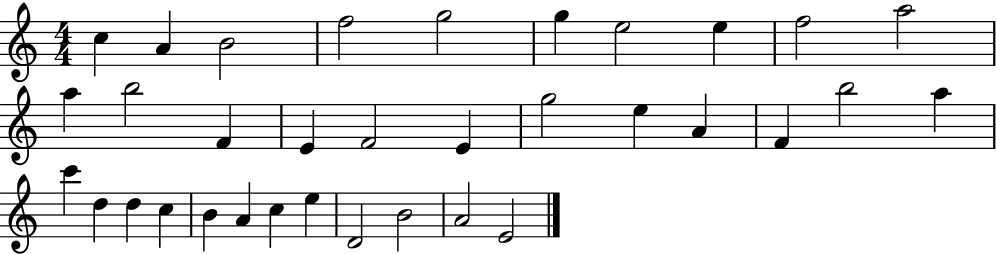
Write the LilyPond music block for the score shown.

{
  \clef treble
  \numericTimeSignature
  \time 4/4
  \key c \major
  c''4 a'4 b'2 | f''2 g''2 | g''4 e''2 e''4 | f''2 a''2 | \break a''4 b''2 f'4 | e'4 f'2 e'4 | g''2 e''4 a'4 | f'4 b''2 a''4 | \break c'''4 d''4 d''4 c''4 | b'4 a'4 c''4 e''4 | d'2 b'2 | a'2 e'2 | \break \bar "|."
}